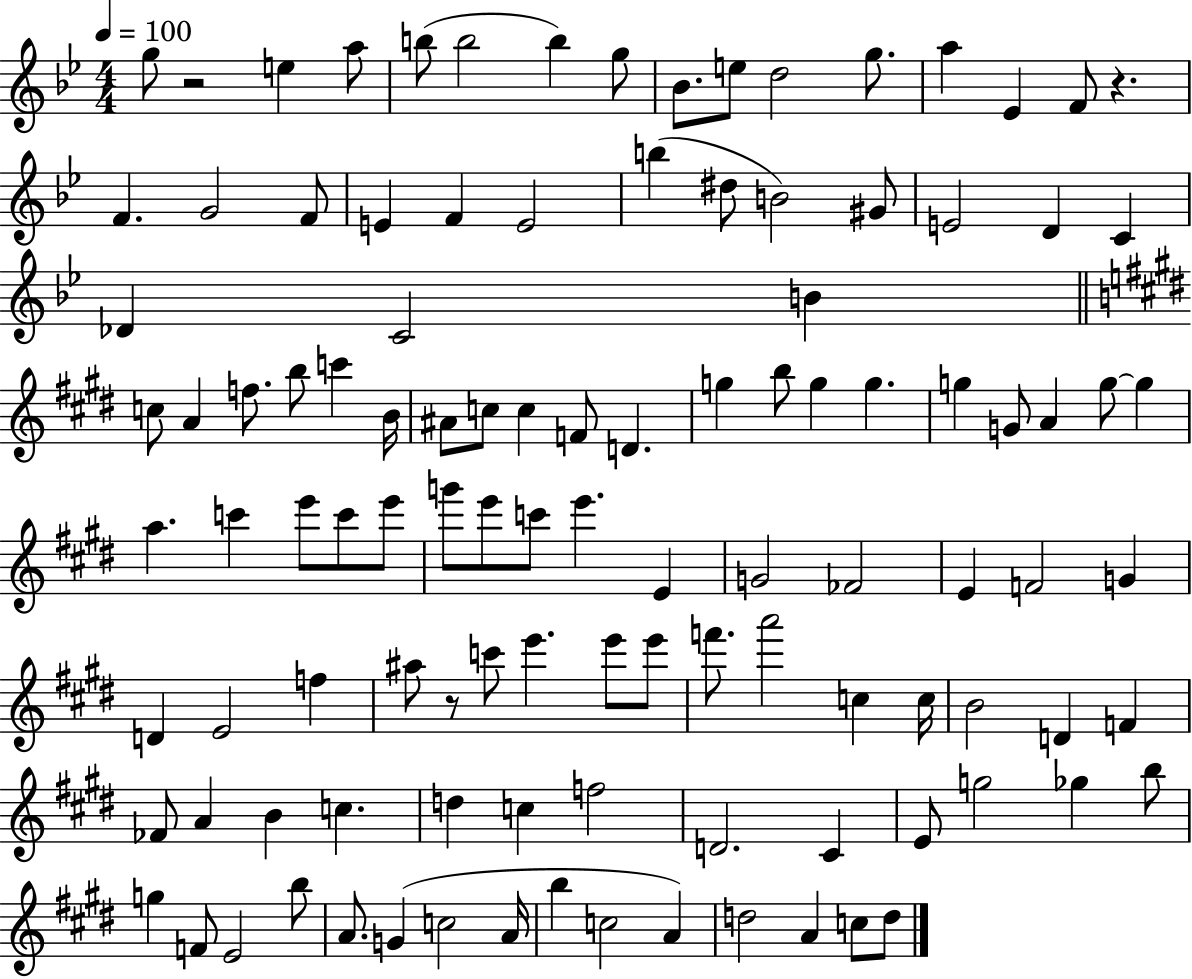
G5/e R/h E5/q A5/e B5/e B5/h B5/q G5/e Bb4/e. E5/e D5/h G5/e. A5/q Eb4/q F4/e R/q. F4/q. G4/h F4/e E4/q F4/q E4/h B5/q D#5/e B4/h G#4/e E4/h D4/q C4/q Db4/q C4/h B4/q C5/e A4/q F5/e. B5/e C6/q B4/s A#4/e C5/e C5/q F4/e D4/q. G5/q B5/e G5/q G5/q. G5/q G4/e A4/q G5/e G5/q A5/q. C6/q E6/e C6/e E6/e G6/e E6/e C6/e E6/q. E4/q G4/h Fb4/h E4/q F4/h G4/q D4/q E4/h F5/q A#5/e R/e C6/e E6/q. E6/e E6/e F6/e. A6/h C5/q C5/s B4/h D4/q F4/q Fb4/e A4/q B4/q C5/q. D5/q C5/q F5/h D4/h. C#4/q E4/e G5/h Gb5/q B5/e G5/q F4/e E4/h B5/e A4/e. G4/q C5/h A4/s B5/q C5/h A4/q D5/h A4/q C5/e D5/e